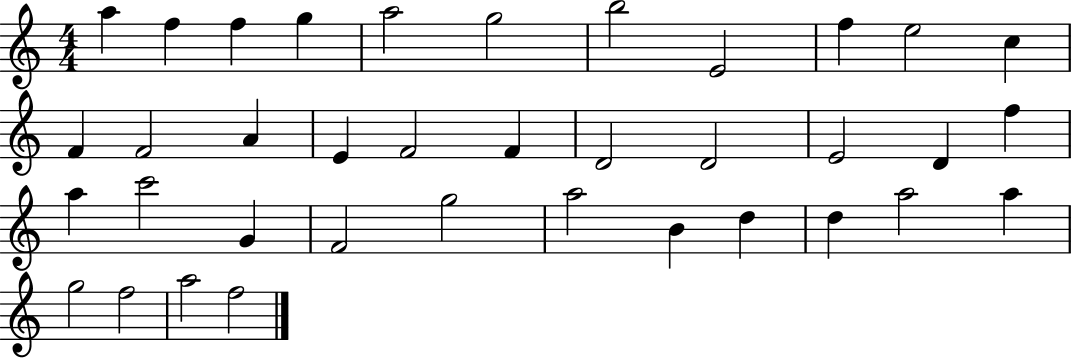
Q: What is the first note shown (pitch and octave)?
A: A5